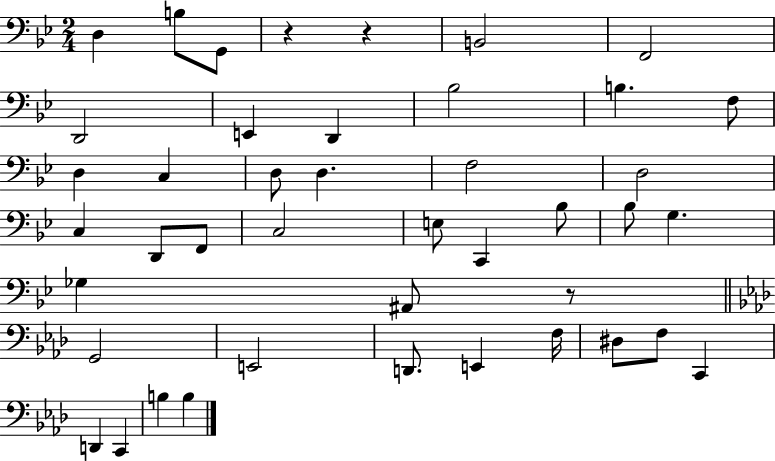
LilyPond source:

{
  \clef bass
  \numericTimeSignature
  \time 2/4
  \key bes \major
  d4 b8 g,8 | r4 r4 | b,2 | f,2 | \break d,2 | e,4 d,4 | bes2 | b4. f8 | \break d4 c4 | d8 d4. | f2 | d2 | \break c4 d,8 f,8 | c2 | e8 c,4 bes8 | bes8 g4. | \break ges4 ais,8 r8 | \bar "||" \break \key f \minor g,2 | e,2 | d,8. e,4 f16 | dis8 f8 c,4 | \break d,4 c,4 | b4 b4 | \bar "|."
}